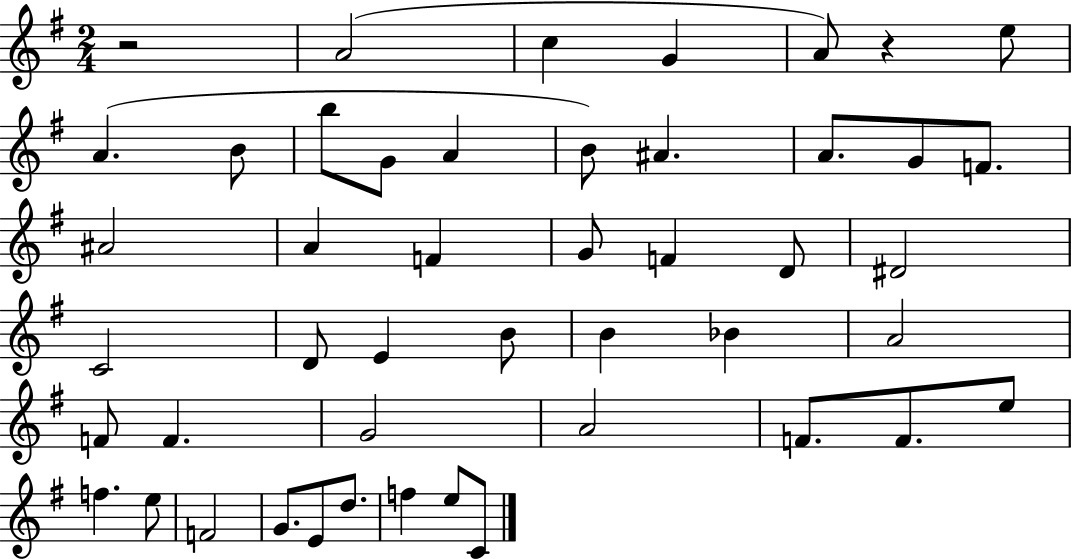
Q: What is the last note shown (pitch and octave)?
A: C4